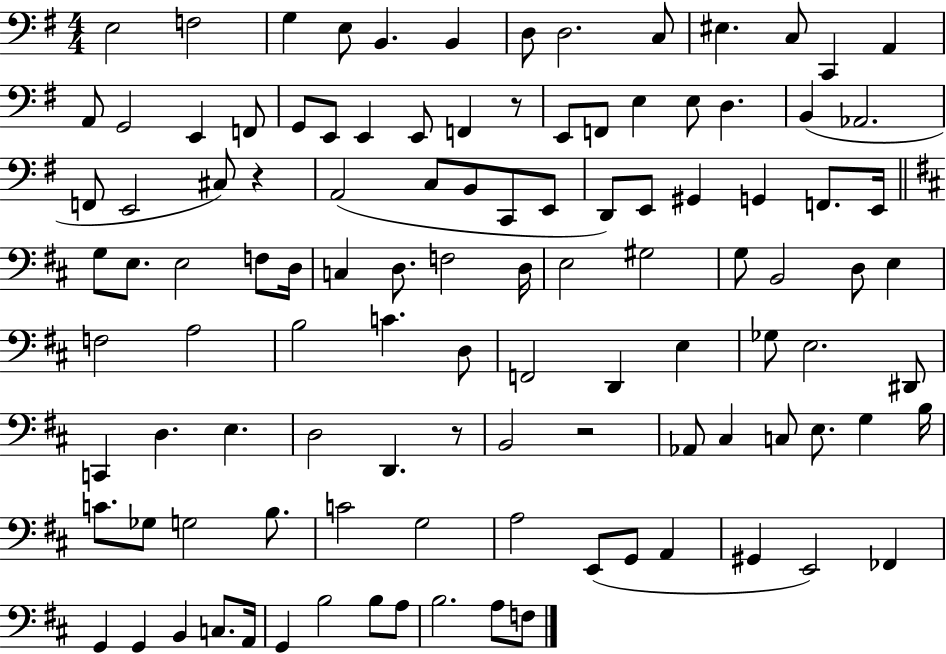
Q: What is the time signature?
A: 4/4